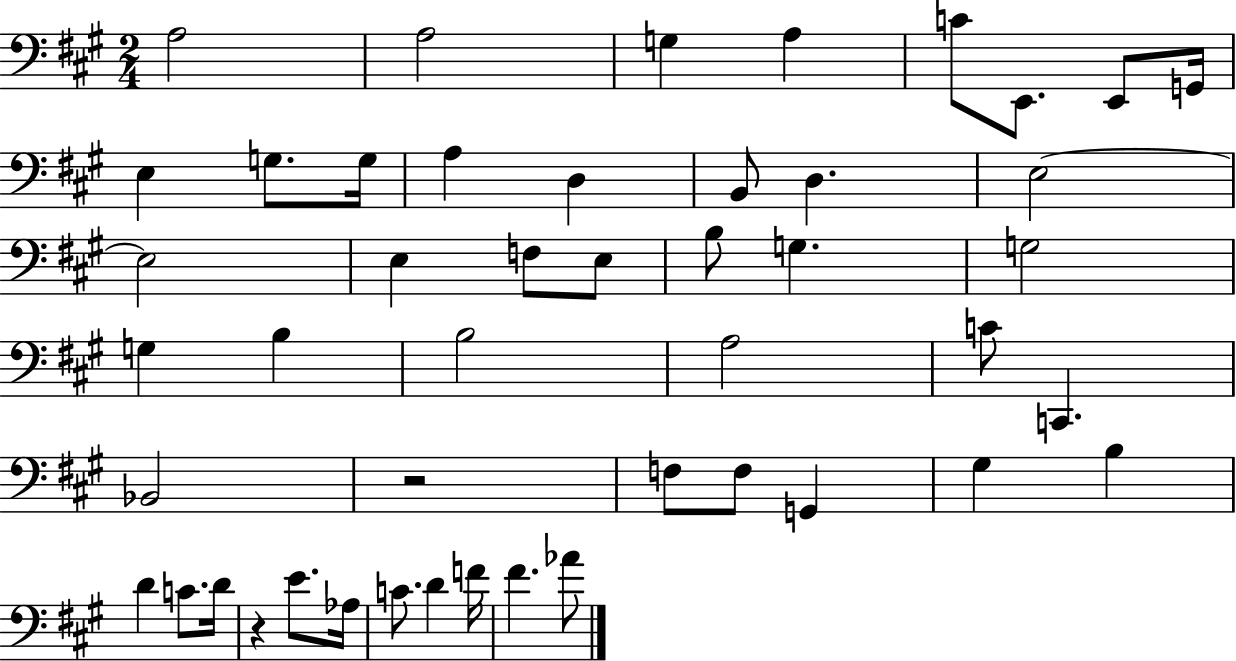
X:1
T:
M:2/4
L:1/8
K:A clef=bass
A,4 | A,4 | =G,2 A,2 | =C E,,3/2 E,, =G,,/2 |
E,2 =G,3/2 =G,/2 | A,2 D,2 | B,, D,3 | E,4- |
E,4 | E,2 =F, E, | B, =G,3 | =G,4 |
=G,2 B,2 | B,4 | A,4 | =C =C,,3 |
_B,,4 | z4 | =F, =F, =G,,2 | G,2 B,2 |
D2 =C3/2 D/2 | z2 E3/2 _A,/2 | =C3/2 D2 =F/2 | F3 _A |]